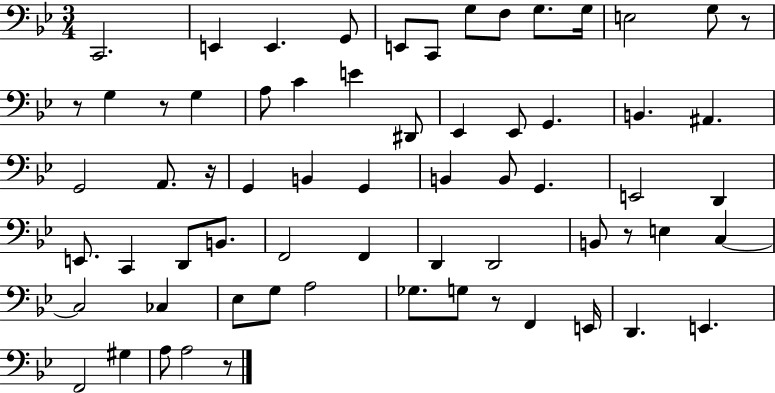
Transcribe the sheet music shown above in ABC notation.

X:1
T:
M:3/4
L:1/8
K:Bb clef=bass
C,,6 | =E,,2 =E,,3 G,, | =E,, C,, G, F, G,3/2 G,/2 | =E,4 G, z |
z G,2 z G,2 | A, C2 =E2 ^D,, | E,,2 E,, G,,3 | =B,,3 ^A,,3 |
G,,4 A,,3/2 z/2 | G,,2 =B,,2 G,,2 | =B,,2 =B,, G,,3 | =E,,4 D,,2 |
=E,,3/2 C,,2 D,, =B,,3/2 | F,,4 F,,2 | D,,2 D,,4 | =B,, z =E,2 C,2- |
C,4 _C,2 | E, G, A,4 | _G,3/2 =G, z F,,2 =E,,/2 | D,,3 =E,,3 |
F,,4 ^G,2 | A, A,4 z |]